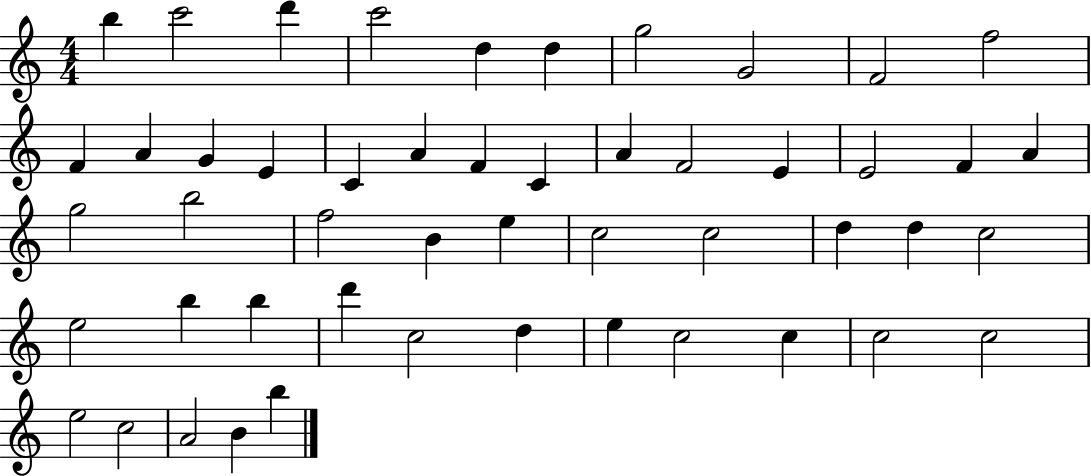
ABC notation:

X:1
T:
M:4/4
L:1/8
K:C
b2 c'4 d'2 | c'4 d2 d2 | g4 G4 | F4 f4 |
F2 A2 G2 E2 | C2 A2 F2 C2 | A2 F4 E2 | E4 F2 A2 |
g4 b4 | f4 B2 e2 | c4 c4 | d2 d2 c4 |
e4 b2 b2 | d'2 c4 d2 | e2 c4 c2 | c4 c4 |
e4 c4 | A4 B2 b2 |]